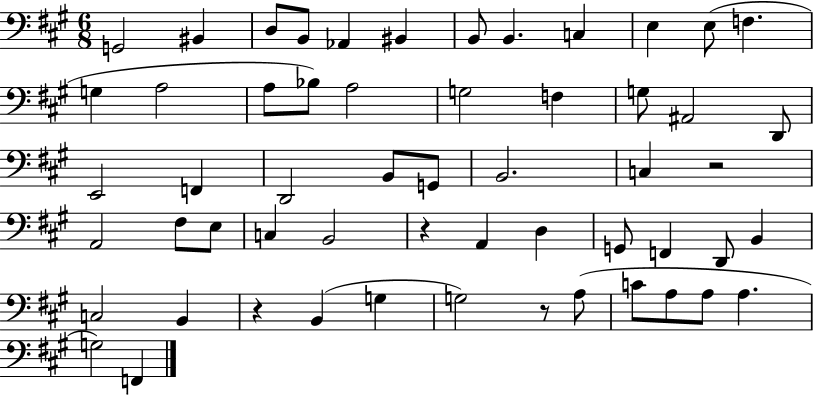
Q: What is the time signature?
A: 6/8